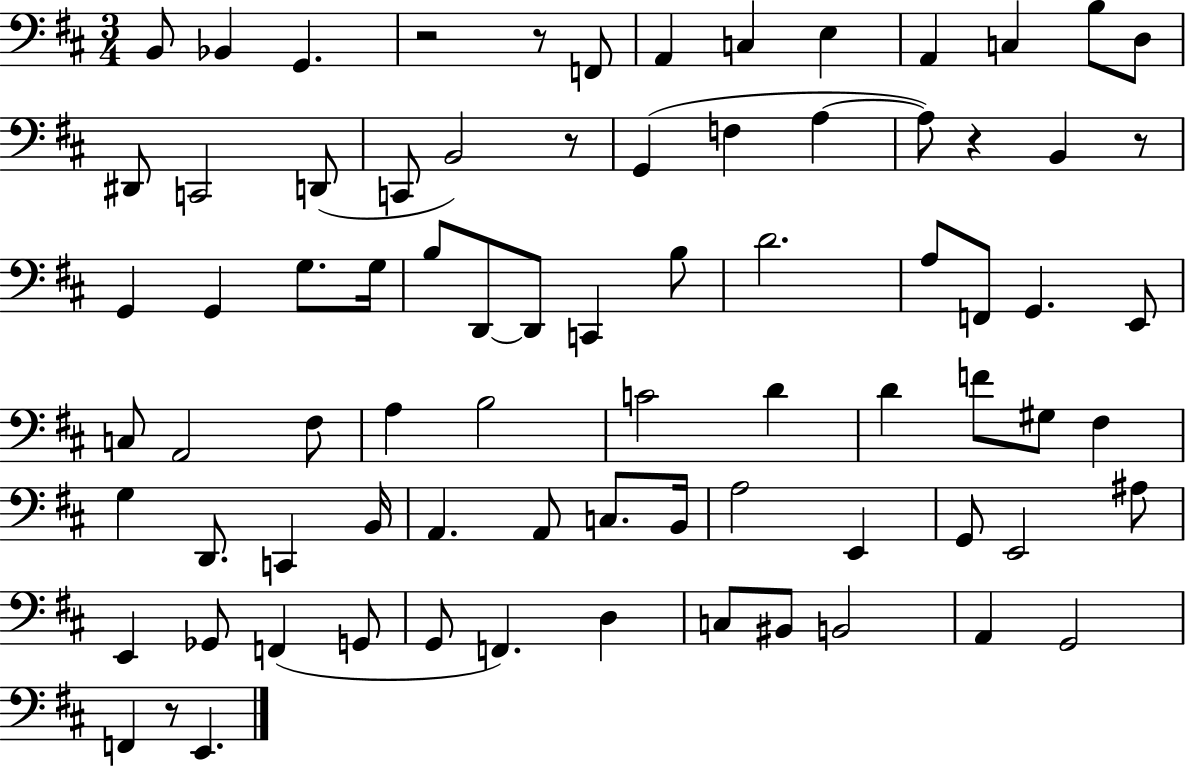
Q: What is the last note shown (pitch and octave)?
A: E2